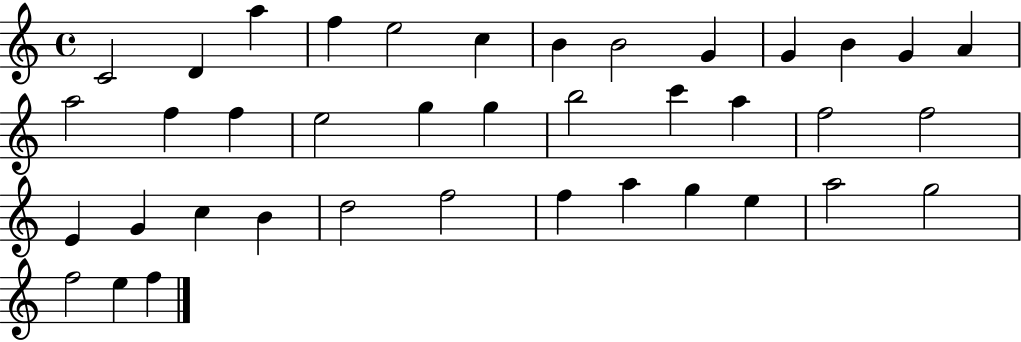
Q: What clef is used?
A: treble